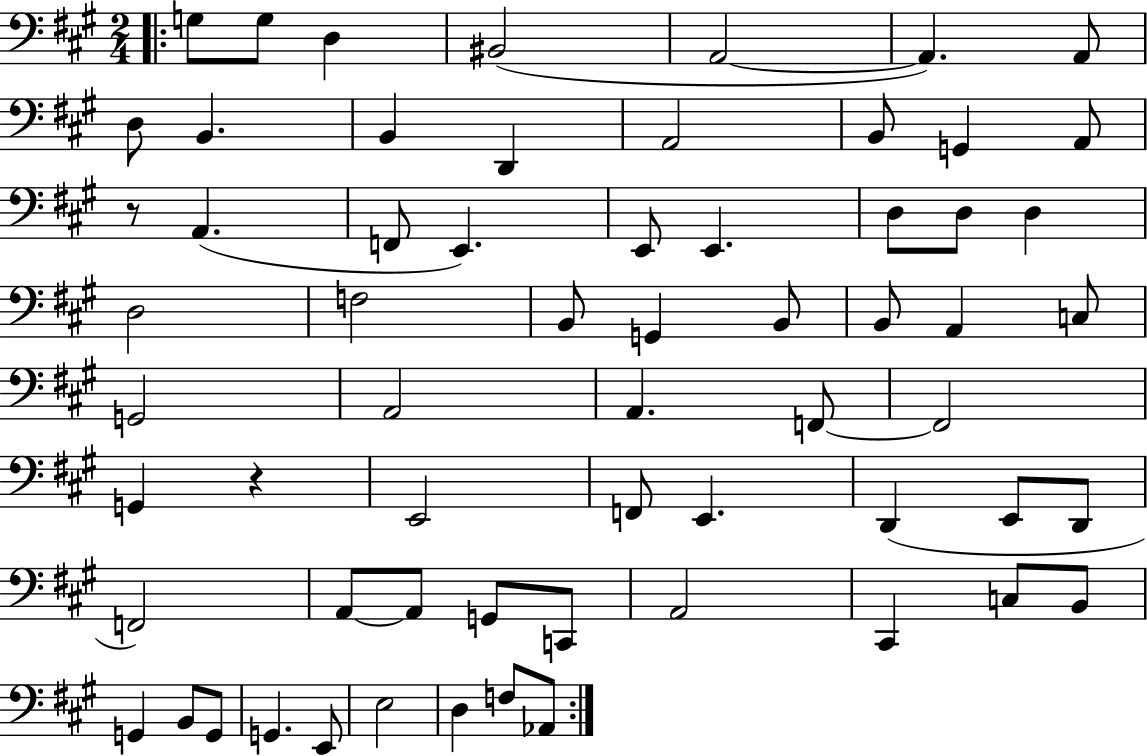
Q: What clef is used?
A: bass